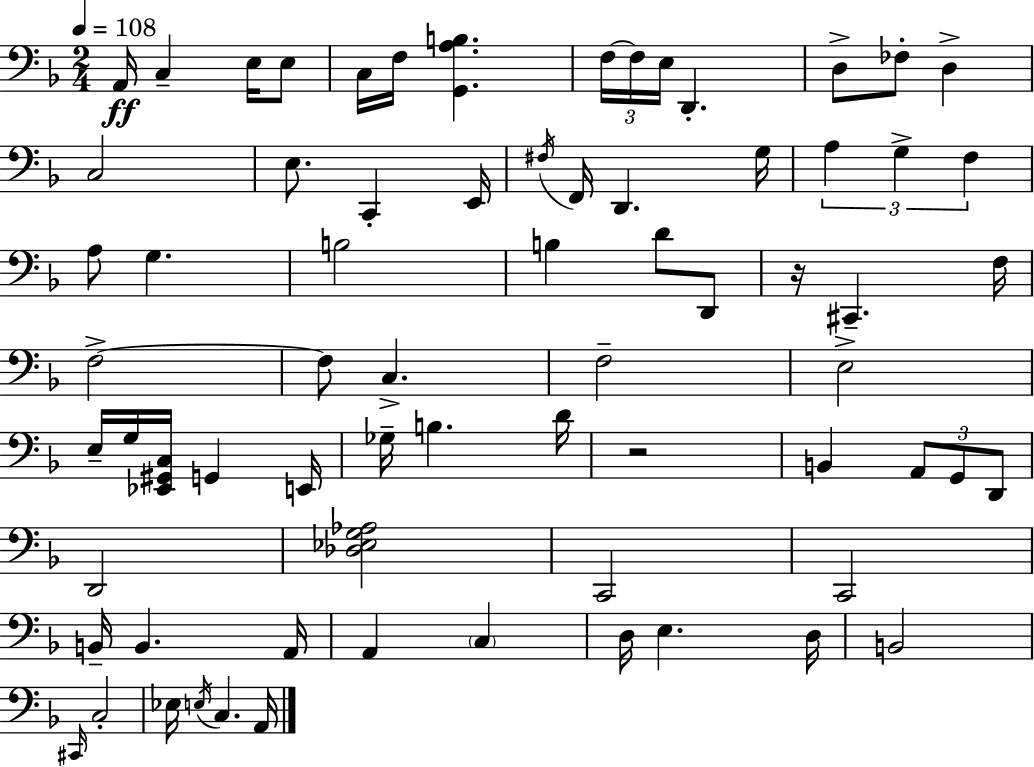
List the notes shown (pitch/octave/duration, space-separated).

A2/s C3/q E3/s E3/e C3/s F3/s [G2,A3,B3]/q. 3(F3/s F3/s E3/s) D2/q. D3/e Fb3/e D3/q C3/h E3/e. C2/q E2/s {F#3/s} F2/s D2/q. G3/s 3(A3/q G3/q F3/q) A3/e G3/q. B3/h B3/q D4/e D2/e R/s C#2/q. F3/s F3/h F3/e C3/q. F3/h E3/h E3/s G3/s [Eb2,G#2,C3]/s G2/q E2/s Gb3/s B3/q. D4/s R/h B2/q 3(A2/e G2/e D2/e) D2/h [Db3,Eb3,G3,Ab3]/h C2/h C2/h B2/s B2/q. A2/s A2/q C3/q D3/s E3/q. D3/s B2/h {C#2/s} C3/h Eb3/s {E3/s} C3/q. A2/s